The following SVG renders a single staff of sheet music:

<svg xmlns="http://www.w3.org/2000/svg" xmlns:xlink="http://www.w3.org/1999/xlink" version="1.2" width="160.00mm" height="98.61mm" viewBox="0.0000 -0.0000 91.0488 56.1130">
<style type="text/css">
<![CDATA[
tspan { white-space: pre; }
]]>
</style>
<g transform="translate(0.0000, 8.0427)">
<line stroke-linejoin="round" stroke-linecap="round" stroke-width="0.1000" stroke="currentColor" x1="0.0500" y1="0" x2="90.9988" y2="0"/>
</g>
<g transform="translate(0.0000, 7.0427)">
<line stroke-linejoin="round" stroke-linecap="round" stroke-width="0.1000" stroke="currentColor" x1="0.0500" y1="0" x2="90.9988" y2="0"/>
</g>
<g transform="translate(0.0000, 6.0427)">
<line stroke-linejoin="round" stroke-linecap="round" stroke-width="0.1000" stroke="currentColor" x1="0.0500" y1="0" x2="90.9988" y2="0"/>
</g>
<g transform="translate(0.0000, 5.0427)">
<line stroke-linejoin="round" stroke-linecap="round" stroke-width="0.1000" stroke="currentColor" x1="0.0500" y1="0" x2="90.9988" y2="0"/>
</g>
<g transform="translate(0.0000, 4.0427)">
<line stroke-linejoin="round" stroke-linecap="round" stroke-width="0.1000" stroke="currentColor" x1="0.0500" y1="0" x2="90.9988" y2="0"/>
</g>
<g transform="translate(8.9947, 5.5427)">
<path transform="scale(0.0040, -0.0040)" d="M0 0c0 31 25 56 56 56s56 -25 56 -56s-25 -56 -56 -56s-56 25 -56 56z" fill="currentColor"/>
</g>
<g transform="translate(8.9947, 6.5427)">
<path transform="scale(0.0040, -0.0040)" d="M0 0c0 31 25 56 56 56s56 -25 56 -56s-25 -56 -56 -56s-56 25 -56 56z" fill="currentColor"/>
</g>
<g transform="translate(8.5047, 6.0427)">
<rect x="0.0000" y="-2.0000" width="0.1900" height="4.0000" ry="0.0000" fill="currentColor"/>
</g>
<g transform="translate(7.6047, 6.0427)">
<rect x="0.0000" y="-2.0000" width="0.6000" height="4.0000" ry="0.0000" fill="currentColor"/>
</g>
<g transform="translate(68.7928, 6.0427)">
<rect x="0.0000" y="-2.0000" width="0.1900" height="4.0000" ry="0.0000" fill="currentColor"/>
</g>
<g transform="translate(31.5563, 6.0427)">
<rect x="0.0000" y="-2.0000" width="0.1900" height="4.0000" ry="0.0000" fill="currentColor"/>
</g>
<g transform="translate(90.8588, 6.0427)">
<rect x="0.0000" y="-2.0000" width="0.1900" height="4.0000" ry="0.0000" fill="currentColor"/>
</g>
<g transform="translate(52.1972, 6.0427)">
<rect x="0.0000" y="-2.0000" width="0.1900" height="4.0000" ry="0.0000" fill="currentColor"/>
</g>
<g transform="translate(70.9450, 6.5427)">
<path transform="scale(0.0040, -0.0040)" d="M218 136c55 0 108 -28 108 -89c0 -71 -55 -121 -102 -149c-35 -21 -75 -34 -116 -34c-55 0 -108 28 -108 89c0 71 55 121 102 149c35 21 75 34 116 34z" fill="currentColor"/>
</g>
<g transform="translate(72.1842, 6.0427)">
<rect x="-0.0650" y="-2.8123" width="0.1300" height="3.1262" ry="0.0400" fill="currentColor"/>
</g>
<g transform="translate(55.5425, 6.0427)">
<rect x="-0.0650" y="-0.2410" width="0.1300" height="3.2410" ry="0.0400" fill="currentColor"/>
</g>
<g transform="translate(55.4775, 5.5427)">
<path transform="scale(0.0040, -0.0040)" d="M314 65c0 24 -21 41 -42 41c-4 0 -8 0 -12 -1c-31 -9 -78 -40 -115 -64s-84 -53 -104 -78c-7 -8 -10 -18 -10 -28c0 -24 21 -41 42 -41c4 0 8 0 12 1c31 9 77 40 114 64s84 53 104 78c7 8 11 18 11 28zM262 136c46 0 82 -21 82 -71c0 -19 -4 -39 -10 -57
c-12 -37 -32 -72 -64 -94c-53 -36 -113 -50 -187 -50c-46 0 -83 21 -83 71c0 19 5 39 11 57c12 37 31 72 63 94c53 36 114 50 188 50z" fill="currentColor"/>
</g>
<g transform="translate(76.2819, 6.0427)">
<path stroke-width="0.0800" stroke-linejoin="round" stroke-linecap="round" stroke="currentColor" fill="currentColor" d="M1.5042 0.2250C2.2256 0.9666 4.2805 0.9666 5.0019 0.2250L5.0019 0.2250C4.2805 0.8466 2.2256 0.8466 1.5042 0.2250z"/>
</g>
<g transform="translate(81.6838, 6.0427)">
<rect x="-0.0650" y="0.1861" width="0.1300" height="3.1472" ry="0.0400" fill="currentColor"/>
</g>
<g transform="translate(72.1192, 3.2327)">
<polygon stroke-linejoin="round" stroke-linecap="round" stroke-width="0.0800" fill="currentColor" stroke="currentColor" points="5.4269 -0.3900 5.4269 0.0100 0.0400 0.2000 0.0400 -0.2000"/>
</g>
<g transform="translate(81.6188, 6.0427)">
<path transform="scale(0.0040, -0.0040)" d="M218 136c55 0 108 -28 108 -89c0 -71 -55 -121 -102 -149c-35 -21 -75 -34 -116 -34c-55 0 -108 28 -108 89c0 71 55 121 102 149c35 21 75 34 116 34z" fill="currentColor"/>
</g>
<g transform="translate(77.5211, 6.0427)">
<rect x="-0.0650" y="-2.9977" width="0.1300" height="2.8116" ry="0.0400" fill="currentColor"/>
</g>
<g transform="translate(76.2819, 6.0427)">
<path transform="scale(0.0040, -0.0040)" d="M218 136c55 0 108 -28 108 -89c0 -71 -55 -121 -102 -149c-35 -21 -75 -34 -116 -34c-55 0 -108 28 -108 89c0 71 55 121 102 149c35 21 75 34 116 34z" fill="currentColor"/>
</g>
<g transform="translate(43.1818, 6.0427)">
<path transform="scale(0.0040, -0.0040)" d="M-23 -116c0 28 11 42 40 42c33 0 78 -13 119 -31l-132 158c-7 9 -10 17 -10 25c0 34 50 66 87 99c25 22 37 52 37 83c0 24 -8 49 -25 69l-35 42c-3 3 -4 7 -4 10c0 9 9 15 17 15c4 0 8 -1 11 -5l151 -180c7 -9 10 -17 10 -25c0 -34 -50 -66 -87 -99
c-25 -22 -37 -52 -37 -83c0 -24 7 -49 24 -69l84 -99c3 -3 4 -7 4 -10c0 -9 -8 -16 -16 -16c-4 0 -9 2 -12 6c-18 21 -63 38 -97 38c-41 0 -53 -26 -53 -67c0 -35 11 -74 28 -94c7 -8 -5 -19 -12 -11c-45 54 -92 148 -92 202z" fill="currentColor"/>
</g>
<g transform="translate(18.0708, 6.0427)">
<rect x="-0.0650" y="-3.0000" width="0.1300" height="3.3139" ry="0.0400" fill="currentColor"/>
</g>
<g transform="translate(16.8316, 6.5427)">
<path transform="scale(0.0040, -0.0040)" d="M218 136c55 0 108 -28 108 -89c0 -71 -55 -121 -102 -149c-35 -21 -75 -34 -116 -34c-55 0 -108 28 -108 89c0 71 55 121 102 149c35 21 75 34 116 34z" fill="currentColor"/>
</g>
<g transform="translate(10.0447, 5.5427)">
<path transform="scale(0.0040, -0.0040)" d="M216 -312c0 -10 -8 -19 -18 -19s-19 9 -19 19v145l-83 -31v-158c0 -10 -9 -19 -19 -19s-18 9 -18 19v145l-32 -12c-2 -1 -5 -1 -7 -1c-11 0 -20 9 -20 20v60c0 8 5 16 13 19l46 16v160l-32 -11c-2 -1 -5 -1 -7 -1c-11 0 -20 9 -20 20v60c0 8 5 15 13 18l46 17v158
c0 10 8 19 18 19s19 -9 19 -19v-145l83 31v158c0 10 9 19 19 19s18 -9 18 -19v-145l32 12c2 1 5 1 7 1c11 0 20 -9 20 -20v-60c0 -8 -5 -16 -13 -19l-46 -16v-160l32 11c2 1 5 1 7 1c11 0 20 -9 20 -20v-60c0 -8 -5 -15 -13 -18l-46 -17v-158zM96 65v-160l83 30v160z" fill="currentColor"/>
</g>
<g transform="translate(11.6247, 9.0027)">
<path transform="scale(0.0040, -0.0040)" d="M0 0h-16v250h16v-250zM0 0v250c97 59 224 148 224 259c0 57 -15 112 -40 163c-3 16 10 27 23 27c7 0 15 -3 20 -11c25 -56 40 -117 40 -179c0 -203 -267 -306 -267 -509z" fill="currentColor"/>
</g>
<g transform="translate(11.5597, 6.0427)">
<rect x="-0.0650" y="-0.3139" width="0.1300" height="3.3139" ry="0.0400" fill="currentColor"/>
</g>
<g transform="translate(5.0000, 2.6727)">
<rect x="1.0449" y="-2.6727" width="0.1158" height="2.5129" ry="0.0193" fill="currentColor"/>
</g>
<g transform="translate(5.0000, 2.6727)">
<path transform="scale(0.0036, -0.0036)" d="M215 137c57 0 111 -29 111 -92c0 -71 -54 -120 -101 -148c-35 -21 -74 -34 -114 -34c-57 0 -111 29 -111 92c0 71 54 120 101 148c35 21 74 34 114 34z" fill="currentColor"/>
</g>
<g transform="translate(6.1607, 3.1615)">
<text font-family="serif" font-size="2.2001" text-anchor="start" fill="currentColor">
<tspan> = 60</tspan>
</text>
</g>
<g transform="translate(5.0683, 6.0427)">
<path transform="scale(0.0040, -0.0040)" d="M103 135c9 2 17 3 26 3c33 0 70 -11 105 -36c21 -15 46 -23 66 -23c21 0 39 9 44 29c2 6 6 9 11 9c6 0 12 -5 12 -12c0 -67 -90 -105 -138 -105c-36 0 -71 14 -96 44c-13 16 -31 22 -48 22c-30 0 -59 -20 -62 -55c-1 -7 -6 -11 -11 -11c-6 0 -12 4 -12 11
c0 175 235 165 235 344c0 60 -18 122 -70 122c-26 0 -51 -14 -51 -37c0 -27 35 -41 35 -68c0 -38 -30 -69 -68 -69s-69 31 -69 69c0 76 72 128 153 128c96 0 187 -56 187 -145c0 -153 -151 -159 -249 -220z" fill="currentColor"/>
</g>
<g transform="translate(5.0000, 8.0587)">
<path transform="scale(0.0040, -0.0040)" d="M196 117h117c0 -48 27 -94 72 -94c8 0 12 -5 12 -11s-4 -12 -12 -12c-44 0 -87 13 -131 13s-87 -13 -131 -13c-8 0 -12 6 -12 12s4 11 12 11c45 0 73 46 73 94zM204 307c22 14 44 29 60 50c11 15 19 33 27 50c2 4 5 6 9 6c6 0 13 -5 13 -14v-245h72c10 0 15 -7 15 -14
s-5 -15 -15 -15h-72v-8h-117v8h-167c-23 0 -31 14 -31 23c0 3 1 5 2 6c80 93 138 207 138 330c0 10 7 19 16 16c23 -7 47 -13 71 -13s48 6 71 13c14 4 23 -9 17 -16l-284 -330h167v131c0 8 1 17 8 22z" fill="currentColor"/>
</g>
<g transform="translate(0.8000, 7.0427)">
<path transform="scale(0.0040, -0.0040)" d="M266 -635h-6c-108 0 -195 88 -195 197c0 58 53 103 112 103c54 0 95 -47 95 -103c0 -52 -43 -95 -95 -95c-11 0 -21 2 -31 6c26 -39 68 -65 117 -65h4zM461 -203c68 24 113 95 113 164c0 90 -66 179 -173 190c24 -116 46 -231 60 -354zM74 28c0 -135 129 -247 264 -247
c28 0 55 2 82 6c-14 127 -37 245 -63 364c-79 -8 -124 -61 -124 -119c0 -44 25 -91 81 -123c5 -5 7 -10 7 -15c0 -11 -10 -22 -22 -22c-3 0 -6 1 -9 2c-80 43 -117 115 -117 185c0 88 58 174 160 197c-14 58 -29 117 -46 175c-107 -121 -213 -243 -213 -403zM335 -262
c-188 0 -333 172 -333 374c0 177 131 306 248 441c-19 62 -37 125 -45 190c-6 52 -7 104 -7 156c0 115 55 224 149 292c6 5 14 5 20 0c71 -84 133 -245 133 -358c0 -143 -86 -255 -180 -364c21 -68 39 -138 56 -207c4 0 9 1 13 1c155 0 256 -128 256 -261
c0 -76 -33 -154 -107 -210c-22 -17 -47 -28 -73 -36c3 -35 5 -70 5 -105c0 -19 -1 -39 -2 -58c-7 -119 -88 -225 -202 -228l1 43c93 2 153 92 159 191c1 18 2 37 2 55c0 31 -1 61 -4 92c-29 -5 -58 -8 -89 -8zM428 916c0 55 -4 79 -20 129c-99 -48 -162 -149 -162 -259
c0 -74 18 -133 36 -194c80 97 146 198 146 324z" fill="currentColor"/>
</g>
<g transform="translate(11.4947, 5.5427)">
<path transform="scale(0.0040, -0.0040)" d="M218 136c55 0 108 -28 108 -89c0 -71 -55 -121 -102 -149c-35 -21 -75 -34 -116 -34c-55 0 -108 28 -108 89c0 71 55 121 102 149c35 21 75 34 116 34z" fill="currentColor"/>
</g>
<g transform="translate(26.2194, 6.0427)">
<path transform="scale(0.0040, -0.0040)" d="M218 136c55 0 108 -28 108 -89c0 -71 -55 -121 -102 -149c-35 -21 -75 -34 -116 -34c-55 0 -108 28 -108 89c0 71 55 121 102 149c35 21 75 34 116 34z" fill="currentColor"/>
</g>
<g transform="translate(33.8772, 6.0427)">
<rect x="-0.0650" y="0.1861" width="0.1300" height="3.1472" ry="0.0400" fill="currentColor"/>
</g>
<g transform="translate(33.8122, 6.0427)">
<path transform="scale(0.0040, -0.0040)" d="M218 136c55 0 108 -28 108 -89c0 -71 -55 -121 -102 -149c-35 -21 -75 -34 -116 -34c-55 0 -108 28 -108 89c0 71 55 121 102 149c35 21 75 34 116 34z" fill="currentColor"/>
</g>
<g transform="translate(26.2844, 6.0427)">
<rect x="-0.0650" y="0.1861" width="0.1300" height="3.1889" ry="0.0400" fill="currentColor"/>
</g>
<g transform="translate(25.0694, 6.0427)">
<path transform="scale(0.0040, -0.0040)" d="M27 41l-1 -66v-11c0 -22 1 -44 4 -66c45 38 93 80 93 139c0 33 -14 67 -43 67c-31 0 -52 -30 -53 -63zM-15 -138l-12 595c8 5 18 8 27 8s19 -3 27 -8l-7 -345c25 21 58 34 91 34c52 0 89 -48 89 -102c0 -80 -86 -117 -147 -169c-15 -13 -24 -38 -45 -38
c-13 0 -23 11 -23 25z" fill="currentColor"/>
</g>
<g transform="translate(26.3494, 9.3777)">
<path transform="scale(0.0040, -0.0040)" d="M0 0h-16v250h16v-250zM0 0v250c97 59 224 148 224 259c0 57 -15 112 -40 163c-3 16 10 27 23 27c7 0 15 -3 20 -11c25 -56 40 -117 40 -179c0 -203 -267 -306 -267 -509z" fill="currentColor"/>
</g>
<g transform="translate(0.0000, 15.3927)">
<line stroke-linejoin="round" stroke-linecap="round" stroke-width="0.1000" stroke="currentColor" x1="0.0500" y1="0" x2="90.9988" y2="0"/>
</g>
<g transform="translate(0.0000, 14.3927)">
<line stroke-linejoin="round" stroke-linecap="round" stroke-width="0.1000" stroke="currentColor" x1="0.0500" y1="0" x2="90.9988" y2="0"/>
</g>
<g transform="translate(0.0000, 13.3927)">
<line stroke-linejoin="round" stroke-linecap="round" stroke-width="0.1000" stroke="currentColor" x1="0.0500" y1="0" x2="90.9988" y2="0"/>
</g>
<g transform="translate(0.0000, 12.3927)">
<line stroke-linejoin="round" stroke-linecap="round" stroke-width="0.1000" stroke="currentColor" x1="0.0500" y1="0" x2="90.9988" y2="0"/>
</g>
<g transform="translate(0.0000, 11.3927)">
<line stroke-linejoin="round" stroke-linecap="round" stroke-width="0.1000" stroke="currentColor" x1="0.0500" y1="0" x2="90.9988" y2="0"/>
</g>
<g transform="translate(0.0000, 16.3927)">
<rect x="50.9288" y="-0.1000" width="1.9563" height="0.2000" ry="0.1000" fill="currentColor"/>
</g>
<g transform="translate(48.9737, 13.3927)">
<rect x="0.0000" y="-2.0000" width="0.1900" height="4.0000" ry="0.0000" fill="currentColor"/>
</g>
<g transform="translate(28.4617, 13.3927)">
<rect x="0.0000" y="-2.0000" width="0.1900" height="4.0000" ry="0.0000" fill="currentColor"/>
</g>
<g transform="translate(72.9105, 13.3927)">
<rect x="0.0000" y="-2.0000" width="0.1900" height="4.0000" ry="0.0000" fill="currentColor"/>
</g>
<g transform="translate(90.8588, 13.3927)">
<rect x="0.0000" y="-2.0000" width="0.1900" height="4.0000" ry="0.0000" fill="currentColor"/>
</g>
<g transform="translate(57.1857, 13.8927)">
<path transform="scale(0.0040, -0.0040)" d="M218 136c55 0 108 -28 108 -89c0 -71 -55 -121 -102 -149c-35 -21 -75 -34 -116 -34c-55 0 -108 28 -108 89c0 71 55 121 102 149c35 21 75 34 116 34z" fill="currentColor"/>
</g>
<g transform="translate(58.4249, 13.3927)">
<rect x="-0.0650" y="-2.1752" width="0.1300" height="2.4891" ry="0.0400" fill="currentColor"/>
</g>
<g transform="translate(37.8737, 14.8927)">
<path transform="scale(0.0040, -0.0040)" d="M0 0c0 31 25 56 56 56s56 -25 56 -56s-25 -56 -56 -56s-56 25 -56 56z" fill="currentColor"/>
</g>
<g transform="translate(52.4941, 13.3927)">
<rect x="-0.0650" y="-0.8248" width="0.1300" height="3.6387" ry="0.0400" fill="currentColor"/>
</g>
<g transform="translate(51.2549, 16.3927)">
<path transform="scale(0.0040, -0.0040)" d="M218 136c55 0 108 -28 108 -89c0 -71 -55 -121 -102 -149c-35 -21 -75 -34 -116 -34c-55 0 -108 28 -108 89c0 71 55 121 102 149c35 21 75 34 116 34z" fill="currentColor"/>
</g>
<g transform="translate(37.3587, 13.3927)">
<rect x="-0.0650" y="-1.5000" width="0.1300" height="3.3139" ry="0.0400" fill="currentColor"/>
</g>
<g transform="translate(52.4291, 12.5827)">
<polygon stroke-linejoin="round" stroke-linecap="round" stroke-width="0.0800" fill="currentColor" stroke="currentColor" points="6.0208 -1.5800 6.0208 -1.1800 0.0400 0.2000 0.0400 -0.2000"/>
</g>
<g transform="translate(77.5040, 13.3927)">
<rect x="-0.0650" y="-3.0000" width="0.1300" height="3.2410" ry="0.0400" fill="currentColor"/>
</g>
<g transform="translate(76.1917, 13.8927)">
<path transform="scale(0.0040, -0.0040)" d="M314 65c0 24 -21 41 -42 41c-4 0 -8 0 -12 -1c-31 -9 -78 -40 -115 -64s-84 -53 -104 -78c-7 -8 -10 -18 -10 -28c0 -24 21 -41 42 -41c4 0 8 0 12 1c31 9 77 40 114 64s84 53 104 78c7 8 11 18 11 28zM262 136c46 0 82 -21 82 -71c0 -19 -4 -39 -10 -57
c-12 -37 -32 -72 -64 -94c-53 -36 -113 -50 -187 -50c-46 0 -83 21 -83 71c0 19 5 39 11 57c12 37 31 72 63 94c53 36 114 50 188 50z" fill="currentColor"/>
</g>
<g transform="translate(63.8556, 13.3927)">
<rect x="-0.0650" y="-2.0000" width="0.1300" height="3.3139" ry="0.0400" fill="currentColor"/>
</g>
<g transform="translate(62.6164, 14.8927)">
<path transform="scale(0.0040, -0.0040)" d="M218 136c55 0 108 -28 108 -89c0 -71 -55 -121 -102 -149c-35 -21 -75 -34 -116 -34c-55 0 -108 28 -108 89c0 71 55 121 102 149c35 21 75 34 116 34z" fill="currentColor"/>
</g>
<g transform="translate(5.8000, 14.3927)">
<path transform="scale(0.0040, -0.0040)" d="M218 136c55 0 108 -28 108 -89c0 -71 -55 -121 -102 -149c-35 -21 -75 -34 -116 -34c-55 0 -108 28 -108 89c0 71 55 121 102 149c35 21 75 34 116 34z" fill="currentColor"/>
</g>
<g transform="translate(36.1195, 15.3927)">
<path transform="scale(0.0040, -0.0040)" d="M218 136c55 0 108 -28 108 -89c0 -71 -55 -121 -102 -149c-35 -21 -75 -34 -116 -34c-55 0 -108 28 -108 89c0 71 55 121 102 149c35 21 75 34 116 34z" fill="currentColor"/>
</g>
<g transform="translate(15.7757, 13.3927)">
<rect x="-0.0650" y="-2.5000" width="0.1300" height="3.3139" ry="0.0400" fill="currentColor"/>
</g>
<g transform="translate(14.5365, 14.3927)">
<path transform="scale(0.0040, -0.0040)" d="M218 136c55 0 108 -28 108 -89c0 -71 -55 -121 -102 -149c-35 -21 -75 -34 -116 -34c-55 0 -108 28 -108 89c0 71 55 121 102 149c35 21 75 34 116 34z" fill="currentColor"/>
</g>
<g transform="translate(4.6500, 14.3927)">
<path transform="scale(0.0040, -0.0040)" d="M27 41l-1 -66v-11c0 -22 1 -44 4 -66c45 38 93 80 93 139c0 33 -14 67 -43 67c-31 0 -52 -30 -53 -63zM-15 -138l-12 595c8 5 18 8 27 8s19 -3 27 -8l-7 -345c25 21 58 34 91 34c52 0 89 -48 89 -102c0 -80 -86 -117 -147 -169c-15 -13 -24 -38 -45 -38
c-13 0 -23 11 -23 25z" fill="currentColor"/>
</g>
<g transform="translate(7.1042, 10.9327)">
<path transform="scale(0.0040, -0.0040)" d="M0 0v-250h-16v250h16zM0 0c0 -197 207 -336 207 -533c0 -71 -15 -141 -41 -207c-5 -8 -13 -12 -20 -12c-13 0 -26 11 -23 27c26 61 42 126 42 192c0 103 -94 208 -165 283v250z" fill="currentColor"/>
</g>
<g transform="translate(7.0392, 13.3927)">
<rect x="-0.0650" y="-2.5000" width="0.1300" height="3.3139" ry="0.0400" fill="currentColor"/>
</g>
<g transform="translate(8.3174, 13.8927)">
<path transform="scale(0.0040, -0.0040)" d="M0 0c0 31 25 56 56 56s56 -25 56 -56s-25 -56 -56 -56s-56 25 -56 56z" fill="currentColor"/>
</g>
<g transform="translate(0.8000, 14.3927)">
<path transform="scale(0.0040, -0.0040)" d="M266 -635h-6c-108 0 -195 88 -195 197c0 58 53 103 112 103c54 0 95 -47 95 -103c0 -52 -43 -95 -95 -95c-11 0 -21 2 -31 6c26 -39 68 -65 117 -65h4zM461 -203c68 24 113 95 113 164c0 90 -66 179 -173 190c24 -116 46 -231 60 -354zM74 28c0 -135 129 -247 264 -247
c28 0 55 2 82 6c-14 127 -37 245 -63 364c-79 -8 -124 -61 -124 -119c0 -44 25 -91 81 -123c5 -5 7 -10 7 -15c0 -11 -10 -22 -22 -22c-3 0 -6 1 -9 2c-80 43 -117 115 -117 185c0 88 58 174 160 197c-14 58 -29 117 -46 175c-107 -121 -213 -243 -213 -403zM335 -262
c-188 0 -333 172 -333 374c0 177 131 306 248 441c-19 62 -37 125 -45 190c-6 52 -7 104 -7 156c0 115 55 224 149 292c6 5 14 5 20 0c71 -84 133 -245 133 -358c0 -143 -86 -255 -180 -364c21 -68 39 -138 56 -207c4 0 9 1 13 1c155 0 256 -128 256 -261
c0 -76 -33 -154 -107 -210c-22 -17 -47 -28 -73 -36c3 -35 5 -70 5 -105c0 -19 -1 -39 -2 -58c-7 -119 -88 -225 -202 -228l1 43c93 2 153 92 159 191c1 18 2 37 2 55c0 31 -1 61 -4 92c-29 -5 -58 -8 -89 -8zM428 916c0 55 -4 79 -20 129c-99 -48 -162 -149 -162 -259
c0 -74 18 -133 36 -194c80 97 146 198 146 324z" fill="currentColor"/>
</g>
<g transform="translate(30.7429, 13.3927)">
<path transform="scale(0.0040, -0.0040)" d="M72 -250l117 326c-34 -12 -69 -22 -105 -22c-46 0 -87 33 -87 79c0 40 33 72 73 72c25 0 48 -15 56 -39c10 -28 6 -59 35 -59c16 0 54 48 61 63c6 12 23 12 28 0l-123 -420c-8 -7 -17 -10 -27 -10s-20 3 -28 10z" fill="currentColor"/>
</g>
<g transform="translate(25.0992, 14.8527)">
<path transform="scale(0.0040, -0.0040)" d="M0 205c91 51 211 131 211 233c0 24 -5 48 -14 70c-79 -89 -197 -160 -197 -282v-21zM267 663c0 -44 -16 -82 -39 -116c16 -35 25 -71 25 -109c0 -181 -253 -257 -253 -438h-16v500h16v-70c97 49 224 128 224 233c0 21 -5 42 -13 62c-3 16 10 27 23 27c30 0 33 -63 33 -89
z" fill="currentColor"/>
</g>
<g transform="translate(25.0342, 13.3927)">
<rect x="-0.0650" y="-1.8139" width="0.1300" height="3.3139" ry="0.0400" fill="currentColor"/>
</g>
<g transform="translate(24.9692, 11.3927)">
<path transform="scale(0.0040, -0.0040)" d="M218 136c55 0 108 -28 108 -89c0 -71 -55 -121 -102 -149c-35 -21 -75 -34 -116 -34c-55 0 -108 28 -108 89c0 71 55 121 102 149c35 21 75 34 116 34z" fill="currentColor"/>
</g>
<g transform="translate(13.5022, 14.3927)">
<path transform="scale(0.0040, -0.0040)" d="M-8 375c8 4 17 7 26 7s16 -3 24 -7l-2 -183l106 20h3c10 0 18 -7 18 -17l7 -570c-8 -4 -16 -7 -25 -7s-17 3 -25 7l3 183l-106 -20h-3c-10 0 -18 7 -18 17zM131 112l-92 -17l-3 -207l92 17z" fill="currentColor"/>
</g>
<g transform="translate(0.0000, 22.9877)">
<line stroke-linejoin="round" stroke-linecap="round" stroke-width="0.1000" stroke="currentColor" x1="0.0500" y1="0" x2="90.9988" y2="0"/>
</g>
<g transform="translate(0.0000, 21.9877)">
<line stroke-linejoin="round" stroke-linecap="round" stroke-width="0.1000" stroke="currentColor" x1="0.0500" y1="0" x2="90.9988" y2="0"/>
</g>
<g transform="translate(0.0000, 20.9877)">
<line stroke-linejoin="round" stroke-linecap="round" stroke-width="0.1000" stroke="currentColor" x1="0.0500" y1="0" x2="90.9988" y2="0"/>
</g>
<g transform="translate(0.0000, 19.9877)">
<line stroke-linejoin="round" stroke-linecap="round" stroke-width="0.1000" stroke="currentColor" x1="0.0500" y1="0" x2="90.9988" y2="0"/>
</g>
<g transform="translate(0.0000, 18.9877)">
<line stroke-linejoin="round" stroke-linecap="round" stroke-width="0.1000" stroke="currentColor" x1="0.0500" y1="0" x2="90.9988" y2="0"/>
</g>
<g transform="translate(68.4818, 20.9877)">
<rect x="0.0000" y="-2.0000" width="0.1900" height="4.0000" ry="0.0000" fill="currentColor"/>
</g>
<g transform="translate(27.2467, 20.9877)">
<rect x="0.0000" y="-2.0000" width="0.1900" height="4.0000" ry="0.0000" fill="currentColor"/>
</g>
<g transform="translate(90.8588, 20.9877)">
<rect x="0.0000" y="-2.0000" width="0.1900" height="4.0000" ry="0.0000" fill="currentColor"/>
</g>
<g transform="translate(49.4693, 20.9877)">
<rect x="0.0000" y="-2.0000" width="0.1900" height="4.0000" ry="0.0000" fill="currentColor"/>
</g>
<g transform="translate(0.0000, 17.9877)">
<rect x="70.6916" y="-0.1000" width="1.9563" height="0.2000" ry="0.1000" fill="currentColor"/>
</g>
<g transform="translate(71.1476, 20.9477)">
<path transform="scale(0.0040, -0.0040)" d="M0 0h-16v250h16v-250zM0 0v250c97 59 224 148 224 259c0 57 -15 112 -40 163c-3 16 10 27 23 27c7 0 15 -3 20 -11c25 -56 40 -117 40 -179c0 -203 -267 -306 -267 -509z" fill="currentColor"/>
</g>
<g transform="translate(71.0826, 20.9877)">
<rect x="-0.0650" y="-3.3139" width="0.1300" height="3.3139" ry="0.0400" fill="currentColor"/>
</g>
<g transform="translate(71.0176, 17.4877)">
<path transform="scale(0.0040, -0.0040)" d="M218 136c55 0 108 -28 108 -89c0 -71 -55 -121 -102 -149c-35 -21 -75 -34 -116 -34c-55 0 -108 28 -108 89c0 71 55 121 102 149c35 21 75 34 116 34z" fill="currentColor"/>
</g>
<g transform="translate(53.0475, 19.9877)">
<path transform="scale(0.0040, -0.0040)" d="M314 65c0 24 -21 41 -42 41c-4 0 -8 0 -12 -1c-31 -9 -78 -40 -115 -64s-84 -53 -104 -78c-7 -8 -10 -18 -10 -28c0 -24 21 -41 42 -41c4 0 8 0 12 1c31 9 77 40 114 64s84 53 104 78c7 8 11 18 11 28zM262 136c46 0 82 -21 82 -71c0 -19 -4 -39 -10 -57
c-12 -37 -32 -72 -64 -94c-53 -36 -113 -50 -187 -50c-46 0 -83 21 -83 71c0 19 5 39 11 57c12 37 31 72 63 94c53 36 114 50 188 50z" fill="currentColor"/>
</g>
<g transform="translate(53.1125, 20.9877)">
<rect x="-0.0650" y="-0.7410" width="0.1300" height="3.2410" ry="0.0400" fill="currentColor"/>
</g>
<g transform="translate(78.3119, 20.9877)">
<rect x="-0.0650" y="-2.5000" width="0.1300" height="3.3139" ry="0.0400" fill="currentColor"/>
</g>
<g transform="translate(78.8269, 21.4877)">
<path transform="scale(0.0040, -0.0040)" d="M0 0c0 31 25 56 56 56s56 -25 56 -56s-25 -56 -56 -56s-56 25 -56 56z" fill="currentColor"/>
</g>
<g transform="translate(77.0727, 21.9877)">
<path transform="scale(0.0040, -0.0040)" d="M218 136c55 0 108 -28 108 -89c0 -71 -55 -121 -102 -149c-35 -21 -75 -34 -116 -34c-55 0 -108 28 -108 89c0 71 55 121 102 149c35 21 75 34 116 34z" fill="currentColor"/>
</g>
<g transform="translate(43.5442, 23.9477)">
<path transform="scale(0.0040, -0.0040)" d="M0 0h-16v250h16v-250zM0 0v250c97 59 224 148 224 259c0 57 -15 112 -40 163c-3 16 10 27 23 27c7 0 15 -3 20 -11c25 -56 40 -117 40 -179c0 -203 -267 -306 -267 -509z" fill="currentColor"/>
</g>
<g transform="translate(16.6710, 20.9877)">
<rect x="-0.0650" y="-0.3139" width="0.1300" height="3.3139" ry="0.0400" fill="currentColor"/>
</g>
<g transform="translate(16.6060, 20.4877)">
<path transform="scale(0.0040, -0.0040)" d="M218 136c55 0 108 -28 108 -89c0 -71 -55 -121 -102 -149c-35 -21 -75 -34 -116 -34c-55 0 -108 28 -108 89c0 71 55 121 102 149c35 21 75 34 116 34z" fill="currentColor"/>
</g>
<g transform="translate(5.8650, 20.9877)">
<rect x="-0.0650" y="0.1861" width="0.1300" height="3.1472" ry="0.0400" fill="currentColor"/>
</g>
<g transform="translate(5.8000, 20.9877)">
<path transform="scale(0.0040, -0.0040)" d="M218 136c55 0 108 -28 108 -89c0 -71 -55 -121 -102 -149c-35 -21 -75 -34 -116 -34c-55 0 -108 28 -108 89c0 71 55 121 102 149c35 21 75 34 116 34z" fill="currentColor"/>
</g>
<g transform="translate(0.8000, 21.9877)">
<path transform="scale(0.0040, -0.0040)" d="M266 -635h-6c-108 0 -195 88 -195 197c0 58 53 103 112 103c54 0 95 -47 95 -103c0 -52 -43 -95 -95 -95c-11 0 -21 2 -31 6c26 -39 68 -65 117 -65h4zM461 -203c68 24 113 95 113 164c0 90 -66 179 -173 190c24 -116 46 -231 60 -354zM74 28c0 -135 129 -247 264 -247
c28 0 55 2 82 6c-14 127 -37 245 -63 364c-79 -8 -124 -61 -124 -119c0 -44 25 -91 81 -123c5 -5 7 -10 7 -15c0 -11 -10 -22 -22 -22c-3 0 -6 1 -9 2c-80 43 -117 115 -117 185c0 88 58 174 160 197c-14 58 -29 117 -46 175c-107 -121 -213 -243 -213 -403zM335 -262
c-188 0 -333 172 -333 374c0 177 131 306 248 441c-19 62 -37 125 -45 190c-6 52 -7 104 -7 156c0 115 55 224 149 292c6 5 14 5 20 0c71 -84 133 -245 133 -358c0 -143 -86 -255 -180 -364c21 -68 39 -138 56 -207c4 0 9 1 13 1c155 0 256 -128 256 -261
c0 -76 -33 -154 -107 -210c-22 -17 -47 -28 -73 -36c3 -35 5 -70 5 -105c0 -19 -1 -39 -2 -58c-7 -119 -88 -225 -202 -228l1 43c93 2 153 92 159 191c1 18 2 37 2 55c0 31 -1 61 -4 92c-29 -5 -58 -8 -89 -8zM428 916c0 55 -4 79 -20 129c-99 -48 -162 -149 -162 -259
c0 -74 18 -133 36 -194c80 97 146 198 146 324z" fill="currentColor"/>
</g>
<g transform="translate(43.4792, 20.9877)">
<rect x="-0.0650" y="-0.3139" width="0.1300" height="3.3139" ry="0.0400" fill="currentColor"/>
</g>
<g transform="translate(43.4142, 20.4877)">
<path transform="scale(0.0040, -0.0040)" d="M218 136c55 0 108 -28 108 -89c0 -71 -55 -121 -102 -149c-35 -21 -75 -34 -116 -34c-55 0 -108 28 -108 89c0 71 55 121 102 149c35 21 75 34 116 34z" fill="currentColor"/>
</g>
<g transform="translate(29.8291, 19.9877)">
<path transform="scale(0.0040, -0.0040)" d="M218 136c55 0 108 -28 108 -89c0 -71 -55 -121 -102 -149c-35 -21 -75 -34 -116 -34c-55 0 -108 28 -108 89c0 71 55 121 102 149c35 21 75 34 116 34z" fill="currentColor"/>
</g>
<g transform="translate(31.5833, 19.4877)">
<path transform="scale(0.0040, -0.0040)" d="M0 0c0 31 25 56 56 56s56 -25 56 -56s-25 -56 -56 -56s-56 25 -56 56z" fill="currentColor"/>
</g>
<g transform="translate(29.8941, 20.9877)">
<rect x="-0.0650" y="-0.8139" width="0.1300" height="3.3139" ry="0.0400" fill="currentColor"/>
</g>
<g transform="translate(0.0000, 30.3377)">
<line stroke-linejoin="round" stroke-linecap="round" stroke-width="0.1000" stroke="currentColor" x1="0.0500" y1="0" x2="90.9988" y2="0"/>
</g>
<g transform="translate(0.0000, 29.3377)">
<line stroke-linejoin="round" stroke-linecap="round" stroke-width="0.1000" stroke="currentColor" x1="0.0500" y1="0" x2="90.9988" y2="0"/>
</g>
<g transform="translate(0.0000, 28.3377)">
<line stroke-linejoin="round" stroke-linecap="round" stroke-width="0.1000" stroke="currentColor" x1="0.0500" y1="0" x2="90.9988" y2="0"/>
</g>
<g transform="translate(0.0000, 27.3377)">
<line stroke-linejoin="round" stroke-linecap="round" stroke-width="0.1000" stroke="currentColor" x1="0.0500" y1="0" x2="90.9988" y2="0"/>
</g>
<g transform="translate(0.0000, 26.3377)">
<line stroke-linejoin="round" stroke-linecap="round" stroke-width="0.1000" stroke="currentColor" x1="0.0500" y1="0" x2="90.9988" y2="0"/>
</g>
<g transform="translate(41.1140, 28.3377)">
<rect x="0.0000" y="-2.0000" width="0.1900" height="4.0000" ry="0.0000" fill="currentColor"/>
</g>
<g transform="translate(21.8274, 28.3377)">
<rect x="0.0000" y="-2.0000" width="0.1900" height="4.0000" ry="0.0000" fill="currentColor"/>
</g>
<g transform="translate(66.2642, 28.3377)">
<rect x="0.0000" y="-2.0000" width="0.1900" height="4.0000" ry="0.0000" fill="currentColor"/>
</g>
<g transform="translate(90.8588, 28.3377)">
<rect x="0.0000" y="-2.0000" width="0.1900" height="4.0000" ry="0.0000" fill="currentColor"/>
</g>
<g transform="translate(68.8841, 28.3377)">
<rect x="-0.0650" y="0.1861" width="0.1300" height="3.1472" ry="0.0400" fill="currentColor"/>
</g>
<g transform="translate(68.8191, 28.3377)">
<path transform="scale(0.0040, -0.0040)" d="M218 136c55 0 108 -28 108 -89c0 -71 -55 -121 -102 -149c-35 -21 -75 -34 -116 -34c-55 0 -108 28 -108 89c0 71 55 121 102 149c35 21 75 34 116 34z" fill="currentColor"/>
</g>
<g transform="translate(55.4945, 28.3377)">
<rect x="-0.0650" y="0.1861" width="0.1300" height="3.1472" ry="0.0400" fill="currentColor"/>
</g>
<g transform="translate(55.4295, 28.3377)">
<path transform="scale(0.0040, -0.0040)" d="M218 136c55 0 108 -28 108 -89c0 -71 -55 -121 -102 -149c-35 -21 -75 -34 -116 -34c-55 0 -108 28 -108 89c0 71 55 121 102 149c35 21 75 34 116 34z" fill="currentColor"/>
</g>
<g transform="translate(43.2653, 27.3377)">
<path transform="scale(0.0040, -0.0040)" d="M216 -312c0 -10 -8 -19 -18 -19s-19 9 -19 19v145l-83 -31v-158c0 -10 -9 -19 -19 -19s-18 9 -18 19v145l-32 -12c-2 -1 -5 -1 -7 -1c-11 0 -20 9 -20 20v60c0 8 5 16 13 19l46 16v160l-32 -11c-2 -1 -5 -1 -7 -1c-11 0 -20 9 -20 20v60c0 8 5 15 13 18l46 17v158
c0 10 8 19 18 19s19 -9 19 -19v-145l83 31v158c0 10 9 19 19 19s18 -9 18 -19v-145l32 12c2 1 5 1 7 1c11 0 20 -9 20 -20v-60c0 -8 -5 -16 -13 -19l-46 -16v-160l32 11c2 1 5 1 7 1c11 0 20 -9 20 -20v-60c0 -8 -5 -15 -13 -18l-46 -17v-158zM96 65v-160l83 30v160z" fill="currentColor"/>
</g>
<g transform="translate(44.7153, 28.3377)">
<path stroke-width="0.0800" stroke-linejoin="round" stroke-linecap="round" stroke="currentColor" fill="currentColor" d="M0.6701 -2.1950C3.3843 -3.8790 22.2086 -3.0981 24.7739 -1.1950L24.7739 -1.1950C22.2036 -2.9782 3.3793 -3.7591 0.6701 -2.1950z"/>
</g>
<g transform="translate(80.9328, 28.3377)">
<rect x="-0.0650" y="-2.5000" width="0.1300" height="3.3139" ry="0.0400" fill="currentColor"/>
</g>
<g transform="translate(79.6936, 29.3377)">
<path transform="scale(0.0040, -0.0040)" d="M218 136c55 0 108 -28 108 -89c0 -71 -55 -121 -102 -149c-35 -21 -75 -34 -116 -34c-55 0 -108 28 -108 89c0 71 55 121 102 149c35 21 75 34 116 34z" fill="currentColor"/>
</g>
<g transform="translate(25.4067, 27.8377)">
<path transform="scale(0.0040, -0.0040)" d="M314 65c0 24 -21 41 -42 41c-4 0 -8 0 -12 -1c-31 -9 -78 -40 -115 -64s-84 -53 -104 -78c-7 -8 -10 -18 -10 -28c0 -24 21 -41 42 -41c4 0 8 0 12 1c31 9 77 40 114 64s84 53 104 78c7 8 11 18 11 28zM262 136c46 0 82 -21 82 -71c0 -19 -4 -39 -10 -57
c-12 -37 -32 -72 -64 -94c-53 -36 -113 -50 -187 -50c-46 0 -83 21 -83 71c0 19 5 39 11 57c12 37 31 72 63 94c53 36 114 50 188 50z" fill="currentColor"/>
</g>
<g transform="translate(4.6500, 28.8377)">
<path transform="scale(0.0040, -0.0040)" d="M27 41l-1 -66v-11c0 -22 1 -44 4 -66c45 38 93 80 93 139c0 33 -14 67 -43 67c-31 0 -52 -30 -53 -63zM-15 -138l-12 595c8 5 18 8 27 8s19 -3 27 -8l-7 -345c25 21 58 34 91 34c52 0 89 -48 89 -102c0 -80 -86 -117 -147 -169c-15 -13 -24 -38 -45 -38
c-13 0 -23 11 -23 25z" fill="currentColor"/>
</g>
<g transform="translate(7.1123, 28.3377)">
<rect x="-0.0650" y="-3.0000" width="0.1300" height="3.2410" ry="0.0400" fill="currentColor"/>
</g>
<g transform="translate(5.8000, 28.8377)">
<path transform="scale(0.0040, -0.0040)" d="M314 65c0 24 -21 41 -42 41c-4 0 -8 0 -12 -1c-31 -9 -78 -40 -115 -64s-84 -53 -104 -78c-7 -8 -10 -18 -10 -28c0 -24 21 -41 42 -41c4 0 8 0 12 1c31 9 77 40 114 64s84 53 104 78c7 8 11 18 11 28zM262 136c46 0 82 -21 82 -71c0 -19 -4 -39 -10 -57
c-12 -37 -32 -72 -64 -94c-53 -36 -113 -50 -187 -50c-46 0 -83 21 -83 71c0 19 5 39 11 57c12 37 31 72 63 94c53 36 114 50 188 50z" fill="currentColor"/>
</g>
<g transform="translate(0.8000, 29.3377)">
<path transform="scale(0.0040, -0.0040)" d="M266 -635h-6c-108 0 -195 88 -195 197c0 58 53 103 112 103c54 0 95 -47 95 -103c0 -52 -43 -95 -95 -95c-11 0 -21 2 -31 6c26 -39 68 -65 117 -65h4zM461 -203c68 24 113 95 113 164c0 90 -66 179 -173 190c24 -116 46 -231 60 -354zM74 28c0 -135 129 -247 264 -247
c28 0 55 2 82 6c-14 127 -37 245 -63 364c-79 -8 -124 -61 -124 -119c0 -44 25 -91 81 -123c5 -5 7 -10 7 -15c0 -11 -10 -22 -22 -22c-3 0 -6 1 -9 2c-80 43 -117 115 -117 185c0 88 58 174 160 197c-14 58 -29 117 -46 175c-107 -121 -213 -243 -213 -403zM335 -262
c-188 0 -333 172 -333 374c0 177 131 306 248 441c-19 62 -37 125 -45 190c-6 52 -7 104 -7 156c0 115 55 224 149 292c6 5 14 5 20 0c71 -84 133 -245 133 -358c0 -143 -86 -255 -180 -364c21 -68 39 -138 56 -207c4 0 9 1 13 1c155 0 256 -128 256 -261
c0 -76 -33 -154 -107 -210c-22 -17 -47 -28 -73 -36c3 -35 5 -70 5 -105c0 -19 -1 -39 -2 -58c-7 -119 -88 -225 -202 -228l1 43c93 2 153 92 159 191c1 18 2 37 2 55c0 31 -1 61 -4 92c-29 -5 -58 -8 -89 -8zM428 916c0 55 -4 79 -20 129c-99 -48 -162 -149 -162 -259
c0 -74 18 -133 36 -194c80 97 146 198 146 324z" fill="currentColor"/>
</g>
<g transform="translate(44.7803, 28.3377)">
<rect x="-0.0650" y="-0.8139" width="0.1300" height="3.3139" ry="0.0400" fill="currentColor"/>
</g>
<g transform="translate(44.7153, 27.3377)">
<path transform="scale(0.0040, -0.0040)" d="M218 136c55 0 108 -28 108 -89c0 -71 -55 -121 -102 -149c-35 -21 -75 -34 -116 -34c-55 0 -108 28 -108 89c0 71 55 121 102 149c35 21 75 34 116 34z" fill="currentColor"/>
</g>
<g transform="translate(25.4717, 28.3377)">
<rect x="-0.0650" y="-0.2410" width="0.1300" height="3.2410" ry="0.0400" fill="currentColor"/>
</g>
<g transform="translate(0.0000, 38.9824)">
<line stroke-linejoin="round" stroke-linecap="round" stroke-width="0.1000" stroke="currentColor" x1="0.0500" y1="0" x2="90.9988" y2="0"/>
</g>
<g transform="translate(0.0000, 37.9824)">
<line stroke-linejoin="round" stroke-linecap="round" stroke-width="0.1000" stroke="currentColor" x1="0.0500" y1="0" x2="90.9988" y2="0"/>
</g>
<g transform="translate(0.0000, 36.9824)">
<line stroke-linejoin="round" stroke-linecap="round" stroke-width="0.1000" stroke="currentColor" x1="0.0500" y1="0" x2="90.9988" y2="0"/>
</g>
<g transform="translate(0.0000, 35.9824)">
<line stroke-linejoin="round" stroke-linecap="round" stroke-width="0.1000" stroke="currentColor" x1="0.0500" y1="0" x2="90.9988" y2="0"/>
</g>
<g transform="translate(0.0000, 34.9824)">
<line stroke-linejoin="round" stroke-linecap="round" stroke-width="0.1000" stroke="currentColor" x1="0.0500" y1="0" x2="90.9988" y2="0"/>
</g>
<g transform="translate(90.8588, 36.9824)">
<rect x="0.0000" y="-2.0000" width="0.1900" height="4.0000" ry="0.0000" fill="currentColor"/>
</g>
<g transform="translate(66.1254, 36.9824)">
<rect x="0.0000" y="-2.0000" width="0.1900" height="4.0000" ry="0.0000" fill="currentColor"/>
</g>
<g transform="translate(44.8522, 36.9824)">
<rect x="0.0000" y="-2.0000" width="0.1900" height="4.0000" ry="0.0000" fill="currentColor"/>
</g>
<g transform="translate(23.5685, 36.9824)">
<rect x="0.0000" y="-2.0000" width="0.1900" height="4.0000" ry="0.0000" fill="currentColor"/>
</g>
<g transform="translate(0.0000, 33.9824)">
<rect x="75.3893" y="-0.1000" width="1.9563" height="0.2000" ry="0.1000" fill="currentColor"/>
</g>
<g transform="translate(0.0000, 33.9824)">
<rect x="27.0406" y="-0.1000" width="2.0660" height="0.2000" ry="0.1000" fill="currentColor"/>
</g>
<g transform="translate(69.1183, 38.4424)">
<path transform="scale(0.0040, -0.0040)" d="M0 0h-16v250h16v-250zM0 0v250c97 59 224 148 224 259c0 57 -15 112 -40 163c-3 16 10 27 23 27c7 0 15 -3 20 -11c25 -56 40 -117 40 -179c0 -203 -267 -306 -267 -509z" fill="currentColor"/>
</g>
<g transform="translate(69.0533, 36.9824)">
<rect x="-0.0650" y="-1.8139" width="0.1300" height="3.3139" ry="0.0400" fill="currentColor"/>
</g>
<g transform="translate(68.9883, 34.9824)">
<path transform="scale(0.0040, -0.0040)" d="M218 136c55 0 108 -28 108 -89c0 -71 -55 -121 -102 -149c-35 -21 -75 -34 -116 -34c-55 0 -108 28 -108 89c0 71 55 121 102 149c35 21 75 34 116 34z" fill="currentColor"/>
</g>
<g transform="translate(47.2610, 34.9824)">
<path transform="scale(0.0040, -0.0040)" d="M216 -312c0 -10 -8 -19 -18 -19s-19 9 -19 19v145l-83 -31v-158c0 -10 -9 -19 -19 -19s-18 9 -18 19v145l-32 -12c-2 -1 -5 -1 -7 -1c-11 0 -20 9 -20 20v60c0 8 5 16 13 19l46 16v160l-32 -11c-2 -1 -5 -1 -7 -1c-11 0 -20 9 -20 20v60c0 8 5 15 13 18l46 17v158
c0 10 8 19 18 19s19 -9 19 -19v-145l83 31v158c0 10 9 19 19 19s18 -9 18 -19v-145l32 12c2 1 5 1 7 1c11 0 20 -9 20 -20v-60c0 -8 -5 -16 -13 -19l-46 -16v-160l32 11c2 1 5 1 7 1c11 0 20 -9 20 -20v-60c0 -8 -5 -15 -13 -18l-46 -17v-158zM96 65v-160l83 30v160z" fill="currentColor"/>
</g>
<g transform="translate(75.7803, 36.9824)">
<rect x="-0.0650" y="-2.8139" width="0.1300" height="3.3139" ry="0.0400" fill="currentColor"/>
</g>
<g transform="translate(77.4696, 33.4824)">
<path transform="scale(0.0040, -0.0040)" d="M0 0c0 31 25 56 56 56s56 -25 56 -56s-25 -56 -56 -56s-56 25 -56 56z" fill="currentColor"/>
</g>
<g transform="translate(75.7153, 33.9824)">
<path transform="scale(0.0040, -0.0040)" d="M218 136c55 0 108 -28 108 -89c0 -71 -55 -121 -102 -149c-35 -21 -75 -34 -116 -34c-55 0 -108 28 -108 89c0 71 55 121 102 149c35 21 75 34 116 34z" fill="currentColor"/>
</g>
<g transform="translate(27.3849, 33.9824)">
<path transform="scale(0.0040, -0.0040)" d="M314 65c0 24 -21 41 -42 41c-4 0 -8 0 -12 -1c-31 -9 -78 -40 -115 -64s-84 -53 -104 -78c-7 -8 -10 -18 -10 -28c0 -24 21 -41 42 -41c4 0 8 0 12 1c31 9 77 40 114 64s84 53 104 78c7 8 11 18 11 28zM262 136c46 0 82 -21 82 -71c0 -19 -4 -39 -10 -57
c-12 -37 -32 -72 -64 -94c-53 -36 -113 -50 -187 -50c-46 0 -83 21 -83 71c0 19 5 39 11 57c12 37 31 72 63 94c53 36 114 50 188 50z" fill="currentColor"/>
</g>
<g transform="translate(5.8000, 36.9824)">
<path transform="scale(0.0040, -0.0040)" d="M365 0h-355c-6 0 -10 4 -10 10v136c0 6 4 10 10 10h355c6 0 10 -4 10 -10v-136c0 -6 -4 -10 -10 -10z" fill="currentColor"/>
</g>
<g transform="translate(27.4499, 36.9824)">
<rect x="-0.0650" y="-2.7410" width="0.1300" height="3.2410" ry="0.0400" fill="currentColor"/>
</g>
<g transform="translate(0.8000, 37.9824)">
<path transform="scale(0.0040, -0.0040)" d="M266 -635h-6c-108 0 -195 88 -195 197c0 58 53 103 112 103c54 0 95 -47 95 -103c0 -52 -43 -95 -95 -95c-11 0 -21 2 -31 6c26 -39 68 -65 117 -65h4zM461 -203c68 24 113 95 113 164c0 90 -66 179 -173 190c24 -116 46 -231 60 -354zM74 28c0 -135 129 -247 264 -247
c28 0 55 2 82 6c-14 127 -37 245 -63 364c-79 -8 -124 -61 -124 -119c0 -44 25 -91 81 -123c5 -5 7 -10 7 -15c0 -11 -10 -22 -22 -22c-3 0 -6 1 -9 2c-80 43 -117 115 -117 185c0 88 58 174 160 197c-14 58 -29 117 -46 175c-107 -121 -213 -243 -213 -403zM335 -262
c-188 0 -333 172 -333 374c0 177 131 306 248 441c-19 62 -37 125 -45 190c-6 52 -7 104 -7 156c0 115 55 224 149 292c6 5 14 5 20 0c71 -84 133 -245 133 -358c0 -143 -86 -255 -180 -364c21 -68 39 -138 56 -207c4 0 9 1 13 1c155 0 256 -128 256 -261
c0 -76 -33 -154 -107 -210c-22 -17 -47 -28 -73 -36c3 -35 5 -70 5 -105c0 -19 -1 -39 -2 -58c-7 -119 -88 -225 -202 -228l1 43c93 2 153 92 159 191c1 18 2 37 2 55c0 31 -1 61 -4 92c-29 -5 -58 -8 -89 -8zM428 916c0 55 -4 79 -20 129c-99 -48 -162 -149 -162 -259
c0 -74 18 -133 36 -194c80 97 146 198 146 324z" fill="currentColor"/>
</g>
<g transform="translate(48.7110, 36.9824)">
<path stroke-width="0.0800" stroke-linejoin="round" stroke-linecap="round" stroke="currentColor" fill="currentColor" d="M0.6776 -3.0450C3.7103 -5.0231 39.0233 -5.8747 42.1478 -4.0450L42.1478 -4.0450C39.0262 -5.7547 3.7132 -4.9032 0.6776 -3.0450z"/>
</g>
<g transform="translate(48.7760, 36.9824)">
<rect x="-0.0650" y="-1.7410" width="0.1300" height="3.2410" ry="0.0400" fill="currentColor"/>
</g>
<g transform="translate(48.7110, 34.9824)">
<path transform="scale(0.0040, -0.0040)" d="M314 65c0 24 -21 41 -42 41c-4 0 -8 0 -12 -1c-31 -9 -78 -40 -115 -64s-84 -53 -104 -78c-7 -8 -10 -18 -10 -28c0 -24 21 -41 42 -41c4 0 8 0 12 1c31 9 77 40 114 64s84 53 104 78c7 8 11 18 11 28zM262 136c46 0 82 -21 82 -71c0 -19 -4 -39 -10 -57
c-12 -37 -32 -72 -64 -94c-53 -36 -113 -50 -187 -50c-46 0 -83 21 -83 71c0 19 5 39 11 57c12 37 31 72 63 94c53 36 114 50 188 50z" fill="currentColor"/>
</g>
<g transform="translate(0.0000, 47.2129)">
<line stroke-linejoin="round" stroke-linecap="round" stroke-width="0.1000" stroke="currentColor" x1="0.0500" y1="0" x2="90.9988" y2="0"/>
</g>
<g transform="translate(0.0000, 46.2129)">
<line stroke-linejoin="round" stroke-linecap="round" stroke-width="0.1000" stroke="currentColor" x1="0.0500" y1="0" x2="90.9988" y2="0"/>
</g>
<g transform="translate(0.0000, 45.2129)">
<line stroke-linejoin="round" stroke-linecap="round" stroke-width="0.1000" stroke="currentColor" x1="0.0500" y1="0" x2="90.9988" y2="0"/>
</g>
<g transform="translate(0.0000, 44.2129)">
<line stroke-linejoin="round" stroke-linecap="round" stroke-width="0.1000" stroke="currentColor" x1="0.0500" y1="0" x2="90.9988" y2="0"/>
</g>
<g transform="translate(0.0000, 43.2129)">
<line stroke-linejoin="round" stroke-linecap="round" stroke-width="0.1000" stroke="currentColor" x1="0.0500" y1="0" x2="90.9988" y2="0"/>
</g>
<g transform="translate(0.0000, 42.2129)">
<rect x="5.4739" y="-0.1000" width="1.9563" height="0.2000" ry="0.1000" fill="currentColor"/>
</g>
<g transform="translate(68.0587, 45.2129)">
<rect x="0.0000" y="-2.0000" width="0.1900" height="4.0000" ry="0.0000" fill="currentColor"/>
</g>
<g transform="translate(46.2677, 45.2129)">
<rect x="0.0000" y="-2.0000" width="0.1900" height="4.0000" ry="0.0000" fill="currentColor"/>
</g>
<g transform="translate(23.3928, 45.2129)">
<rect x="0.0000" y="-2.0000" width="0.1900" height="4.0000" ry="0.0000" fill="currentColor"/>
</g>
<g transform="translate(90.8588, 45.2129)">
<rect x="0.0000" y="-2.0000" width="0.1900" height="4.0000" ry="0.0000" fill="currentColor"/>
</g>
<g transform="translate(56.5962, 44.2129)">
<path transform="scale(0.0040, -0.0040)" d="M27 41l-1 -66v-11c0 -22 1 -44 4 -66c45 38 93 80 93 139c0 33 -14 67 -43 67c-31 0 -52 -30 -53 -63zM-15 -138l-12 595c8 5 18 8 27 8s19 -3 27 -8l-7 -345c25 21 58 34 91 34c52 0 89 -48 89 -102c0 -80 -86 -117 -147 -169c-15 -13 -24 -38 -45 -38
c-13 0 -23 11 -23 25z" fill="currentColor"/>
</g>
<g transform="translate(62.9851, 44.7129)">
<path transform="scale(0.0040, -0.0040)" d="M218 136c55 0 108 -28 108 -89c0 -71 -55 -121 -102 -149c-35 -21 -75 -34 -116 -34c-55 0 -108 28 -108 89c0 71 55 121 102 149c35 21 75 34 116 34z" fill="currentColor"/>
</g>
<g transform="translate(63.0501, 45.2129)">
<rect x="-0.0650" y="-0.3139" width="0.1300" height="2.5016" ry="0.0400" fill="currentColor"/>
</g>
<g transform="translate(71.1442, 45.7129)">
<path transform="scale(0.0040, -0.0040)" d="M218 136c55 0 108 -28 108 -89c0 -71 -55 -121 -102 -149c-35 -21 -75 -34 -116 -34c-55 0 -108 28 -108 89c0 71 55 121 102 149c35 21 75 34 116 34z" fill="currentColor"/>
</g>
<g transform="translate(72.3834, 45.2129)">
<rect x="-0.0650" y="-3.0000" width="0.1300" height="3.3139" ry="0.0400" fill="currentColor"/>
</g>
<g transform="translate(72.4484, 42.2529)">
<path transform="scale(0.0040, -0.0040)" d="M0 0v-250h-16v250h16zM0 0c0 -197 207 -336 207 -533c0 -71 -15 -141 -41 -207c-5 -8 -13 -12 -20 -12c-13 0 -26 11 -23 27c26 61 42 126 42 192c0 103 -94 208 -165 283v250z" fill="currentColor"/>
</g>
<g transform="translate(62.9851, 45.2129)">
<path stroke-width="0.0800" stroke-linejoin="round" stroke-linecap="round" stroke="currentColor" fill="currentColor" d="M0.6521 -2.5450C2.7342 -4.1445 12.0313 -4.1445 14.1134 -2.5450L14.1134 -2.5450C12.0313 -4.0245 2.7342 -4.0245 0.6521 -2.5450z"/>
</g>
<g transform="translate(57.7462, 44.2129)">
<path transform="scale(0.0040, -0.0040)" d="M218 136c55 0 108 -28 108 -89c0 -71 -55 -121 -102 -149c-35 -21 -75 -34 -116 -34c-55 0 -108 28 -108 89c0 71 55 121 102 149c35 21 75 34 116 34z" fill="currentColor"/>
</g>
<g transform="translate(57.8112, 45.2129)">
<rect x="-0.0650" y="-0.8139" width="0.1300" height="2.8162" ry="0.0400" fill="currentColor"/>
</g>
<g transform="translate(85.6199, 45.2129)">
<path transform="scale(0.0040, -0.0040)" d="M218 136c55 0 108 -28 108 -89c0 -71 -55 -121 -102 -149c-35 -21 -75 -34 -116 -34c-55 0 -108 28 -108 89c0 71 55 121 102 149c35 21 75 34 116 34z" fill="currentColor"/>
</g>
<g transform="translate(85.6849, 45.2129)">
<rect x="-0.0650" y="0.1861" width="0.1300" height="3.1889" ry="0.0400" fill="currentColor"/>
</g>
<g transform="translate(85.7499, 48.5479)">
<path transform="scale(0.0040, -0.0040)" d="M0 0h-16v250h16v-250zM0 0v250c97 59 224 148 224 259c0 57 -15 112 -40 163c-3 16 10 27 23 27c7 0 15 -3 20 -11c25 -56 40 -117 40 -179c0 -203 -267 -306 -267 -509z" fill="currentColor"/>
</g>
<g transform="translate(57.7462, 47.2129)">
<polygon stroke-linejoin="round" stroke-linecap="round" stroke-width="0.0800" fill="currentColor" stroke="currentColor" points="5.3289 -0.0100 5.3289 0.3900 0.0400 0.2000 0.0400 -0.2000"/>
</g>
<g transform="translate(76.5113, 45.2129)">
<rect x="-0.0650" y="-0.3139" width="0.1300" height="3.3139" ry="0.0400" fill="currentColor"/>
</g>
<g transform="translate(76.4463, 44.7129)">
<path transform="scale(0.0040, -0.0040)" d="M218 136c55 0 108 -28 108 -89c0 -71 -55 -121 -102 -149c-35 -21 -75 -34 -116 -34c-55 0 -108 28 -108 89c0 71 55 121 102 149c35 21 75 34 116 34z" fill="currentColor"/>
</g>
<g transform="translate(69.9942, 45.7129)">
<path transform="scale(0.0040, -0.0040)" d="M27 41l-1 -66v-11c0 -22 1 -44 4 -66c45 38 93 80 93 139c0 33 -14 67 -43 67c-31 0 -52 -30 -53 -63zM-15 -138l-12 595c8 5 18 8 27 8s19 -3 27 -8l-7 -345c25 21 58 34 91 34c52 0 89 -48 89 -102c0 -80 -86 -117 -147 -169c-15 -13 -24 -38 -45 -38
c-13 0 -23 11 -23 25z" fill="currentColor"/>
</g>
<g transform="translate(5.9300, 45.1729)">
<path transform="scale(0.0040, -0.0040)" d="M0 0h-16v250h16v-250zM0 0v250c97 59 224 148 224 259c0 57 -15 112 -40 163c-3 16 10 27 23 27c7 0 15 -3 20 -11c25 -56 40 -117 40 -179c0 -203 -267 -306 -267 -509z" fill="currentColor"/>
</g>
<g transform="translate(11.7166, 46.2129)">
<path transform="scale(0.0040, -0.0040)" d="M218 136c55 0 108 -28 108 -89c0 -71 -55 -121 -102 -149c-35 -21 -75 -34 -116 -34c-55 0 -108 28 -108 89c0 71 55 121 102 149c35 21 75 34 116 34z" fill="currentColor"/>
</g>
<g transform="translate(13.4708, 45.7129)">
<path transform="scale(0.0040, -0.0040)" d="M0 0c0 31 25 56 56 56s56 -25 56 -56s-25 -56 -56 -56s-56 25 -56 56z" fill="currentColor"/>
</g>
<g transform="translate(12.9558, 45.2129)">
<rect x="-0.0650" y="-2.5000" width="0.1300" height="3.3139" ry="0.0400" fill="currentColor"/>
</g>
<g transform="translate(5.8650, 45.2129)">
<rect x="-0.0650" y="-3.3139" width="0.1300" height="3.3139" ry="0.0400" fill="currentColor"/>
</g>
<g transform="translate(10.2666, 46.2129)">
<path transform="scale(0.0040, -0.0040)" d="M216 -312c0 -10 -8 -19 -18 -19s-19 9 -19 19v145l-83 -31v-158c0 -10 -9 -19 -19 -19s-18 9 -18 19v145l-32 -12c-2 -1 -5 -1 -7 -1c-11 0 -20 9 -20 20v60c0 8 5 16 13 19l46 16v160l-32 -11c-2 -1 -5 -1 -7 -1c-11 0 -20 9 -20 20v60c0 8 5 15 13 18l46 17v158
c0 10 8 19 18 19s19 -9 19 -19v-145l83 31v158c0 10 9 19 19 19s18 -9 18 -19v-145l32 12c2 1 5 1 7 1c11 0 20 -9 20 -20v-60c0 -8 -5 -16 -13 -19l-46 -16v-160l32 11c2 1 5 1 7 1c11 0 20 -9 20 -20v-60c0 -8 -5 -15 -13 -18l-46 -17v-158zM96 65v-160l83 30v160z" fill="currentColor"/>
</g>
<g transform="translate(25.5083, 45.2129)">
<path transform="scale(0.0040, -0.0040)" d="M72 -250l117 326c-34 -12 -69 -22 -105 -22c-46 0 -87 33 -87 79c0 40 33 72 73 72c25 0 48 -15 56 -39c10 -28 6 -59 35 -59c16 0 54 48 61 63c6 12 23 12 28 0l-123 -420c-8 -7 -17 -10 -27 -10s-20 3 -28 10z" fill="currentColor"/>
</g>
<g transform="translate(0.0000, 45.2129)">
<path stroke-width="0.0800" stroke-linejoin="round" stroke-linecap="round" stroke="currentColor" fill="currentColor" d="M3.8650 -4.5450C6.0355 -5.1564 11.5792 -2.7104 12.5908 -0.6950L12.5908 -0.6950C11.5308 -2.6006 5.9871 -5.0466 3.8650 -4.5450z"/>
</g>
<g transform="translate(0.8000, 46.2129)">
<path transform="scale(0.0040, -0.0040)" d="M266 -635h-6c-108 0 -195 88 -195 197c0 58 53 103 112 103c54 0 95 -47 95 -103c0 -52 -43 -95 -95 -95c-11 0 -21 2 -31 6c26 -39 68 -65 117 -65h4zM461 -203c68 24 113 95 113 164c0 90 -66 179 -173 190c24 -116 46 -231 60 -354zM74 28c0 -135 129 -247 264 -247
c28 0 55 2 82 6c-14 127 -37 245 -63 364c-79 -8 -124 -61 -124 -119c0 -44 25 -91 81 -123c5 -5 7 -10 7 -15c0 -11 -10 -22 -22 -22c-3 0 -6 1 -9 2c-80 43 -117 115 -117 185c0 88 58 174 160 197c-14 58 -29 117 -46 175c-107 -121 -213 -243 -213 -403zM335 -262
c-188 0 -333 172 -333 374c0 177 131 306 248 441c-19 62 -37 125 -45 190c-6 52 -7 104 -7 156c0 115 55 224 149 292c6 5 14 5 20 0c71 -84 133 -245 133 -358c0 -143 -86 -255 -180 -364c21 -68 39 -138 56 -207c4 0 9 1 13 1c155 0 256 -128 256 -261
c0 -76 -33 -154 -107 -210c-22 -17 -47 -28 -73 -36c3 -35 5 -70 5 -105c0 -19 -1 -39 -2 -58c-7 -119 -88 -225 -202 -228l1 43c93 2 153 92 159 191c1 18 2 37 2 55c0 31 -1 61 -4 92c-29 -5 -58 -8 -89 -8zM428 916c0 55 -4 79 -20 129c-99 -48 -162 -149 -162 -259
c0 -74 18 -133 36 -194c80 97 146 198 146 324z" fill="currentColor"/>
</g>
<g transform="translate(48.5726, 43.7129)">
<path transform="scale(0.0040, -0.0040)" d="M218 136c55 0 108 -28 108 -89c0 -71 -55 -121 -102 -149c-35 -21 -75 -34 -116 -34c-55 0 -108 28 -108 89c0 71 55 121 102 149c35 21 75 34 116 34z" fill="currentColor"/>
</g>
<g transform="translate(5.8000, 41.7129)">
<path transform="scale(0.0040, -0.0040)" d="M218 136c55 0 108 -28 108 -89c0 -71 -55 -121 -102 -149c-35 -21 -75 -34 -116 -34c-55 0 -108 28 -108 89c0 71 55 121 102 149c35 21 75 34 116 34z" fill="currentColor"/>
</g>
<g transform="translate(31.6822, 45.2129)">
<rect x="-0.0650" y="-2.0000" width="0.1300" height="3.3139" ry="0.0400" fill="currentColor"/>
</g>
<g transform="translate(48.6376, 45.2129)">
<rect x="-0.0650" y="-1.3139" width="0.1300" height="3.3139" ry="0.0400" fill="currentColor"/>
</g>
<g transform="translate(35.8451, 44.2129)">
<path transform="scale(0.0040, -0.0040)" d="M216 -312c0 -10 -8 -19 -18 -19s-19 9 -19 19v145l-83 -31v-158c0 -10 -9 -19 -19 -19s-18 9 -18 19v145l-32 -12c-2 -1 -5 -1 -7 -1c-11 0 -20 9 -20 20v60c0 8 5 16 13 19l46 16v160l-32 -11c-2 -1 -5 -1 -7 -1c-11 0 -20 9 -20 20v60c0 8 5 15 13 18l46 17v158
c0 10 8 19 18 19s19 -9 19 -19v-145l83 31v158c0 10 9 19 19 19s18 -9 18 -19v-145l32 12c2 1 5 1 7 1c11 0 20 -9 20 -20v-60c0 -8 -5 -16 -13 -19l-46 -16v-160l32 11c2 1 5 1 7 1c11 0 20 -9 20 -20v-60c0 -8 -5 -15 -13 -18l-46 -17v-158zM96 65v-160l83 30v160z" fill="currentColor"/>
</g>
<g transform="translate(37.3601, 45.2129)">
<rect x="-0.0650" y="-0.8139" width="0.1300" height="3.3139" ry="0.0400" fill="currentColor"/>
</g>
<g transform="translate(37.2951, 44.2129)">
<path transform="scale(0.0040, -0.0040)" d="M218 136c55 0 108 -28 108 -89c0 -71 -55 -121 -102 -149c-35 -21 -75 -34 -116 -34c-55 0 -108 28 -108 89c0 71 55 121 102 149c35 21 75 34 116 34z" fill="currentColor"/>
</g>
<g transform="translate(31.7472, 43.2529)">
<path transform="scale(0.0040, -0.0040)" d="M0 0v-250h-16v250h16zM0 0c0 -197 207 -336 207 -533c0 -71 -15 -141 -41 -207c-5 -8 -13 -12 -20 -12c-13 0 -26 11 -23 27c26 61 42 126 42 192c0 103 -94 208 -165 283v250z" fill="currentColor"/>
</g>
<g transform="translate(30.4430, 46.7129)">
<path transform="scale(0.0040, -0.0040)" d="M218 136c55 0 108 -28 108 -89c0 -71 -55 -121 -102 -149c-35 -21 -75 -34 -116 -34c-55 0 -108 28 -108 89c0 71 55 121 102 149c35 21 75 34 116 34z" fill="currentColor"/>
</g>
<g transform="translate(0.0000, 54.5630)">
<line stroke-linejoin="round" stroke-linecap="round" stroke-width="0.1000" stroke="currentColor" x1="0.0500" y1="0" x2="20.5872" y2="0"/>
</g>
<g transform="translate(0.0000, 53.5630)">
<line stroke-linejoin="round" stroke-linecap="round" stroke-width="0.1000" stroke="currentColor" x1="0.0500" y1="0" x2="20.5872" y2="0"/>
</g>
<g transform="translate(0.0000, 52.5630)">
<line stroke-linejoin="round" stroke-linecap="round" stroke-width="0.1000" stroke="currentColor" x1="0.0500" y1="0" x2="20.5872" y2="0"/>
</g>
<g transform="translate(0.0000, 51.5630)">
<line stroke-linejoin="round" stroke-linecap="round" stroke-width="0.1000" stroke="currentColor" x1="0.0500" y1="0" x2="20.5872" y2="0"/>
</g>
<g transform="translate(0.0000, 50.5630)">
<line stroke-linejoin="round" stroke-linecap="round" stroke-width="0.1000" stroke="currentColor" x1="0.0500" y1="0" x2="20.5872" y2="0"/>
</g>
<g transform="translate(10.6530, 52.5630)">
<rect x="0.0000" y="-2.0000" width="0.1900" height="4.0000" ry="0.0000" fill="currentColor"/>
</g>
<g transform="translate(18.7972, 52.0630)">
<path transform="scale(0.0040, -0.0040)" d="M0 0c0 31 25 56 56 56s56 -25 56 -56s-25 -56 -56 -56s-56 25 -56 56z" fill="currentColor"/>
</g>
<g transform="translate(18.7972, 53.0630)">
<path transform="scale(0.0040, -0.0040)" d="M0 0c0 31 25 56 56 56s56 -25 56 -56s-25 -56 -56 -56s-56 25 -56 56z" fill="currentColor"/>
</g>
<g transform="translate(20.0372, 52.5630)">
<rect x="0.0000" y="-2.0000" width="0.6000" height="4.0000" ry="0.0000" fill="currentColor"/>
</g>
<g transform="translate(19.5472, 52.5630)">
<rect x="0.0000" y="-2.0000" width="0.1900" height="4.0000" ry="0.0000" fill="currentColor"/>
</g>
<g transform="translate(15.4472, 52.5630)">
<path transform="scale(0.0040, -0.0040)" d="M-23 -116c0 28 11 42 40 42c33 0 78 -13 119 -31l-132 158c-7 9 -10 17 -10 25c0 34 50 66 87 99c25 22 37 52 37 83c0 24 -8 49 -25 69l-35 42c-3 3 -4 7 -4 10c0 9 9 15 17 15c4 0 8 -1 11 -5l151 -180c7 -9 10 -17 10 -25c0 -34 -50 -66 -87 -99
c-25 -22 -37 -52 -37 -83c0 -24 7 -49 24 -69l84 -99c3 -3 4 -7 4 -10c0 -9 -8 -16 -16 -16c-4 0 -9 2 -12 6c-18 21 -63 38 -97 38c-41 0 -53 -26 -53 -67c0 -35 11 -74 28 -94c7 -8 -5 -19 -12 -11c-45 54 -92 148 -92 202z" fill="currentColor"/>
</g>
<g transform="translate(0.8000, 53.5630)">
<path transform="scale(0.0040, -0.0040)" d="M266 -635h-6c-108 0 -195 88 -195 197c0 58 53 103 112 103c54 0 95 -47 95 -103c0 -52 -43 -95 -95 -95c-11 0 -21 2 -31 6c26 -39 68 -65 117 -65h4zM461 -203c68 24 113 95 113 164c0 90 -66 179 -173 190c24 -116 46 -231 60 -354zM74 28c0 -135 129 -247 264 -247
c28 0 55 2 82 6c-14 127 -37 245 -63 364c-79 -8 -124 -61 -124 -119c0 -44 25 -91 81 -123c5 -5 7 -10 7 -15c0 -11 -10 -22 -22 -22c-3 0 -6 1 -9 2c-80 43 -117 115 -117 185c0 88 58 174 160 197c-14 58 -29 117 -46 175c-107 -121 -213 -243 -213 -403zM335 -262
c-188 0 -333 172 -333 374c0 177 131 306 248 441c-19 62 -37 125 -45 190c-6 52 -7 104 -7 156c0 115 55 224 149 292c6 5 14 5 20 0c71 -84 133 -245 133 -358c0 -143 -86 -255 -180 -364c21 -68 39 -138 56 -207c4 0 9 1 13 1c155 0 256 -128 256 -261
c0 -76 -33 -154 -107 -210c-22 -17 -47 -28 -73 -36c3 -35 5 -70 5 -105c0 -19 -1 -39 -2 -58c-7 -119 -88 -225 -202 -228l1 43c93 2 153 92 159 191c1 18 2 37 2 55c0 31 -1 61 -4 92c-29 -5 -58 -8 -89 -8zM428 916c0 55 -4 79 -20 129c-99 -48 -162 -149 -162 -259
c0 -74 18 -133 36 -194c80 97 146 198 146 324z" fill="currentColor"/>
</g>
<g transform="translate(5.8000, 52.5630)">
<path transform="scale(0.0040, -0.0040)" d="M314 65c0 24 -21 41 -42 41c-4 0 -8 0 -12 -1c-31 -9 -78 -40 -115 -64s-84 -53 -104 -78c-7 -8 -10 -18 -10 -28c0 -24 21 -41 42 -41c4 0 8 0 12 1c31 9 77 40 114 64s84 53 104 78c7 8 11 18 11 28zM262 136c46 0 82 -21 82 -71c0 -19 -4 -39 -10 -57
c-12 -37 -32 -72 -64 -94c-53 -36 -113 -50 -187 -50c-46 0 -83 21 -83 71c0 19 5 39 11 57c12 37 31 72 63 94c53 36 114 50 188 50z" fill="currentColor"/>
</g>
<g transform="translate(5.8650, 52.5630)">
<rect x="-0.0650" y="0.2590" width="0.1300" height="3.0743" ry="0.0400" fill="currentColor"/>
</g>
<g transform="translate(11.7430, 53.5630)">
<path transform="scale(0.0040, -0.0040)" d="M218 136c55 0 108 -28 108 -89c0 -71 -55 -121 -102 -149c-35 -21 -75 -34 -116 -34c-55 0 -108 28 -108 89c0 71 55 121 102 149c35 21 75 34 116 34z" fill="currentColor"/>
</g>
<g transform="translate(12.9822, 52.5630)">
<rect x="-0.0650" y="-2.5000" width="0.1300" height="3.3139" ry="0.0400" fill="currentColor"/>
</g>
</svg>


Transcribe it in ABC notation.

X:1
T:
M:2/4
L:1/8
Q:1/4=60
K:C
|: ^c A2 _B | B2 z2 | c4 | A B- B2 |
_G3/2 =G2 f/2 | z E3 | C A F2 | A4 |
B2 c2 | d3 c | d4 | b G3 |
_A4 | c4 | (^d2 B2 | B2) G2 |
z4 | a4 | (^f4 | f a3 |
b ^G3) | z F ^d2 | e2 _d (c | _A c2) B |
B4 | G2 z2 :|